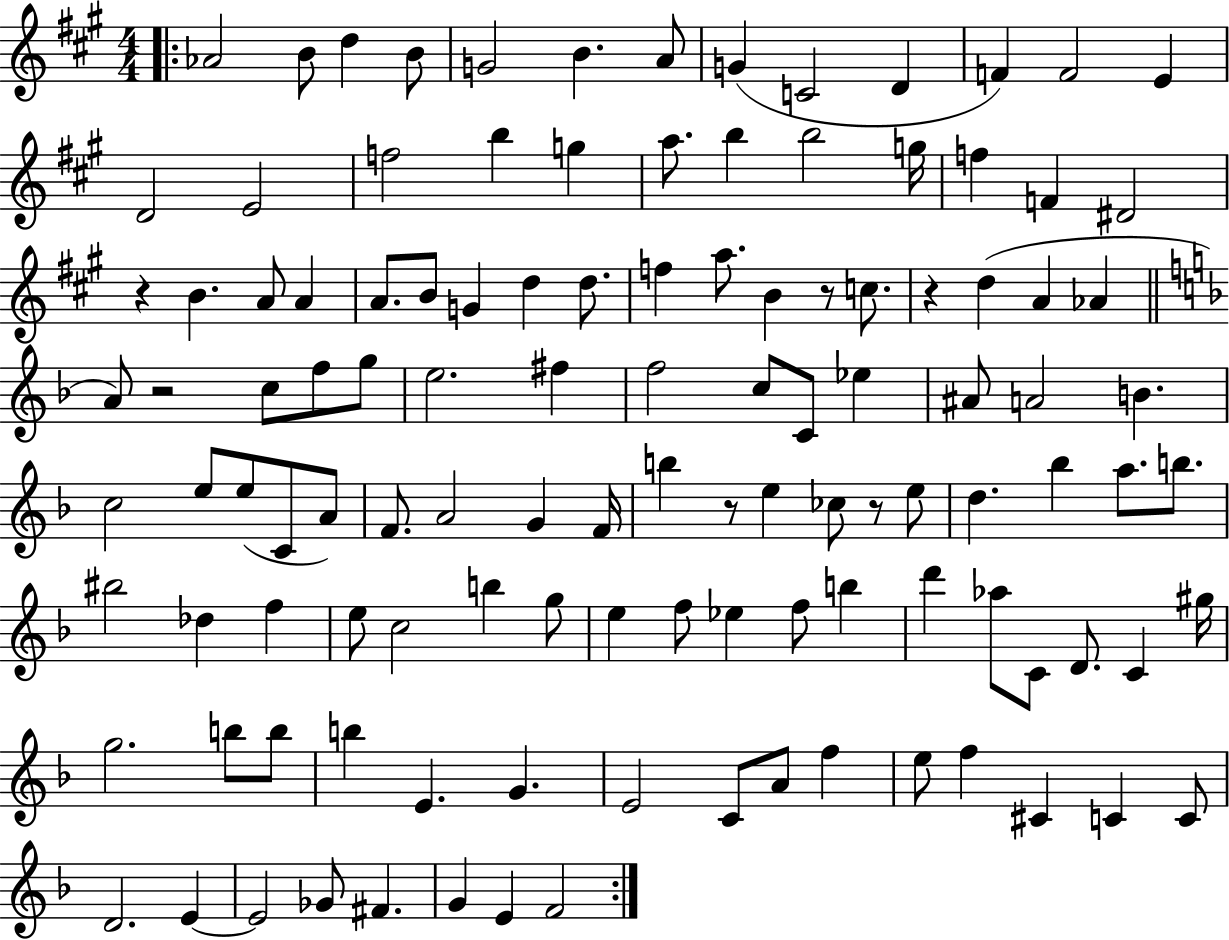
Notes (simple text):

Ab4/h B4/e D5/q B4/e G4/h B4/q. A4/e G4/q C4/h D4/q F4/q F4/h E4/q D4/h E4/h F5/h B5/q G5/q A5/e. B5/q B5/h G5/s F5/q F4/q D#4/h R/q B4/q. A4/e A4/q A4/e. B4/e G4/q D5/q D5/e. F5/q A5/e. B4/q R/e C5/e. R/q D5/q A4/q Ab4/q A4/e R/h C5/e F5/e G5/e E5/h. F#5/q F5/h C5/e C4/e Eb5/q A#4/e A4/h B4/q. C5/h E5/e E5/e C4/e A4/e F4/e. A4/h G4/q F4/s B5/q R/e E5/q Cb5/e R/e E5/e D5/q. Bb5/q A5/e. B5/e. B#5/h Db5/q F5/q E5/e C5/h B5/q G5/e E5/q F5/e Eb5/q F5/e B5/q D6/q Ab5/e C4/e D4/e. C4/q G#5/s G5/h. B5/e B5/e B5/q E4/q. G4/q. E4/h C4/e A4/e F5/q E5/e F5/q C#4/q C4/q C4/e D4/h. E4/q E4/h Gb4/e F#4/q. G4/q E4/q F4/h